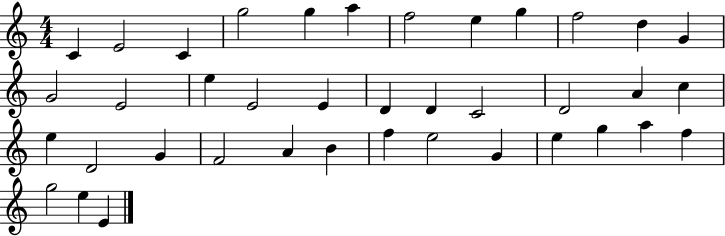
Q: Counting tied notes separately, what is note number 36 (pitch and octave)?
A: F5